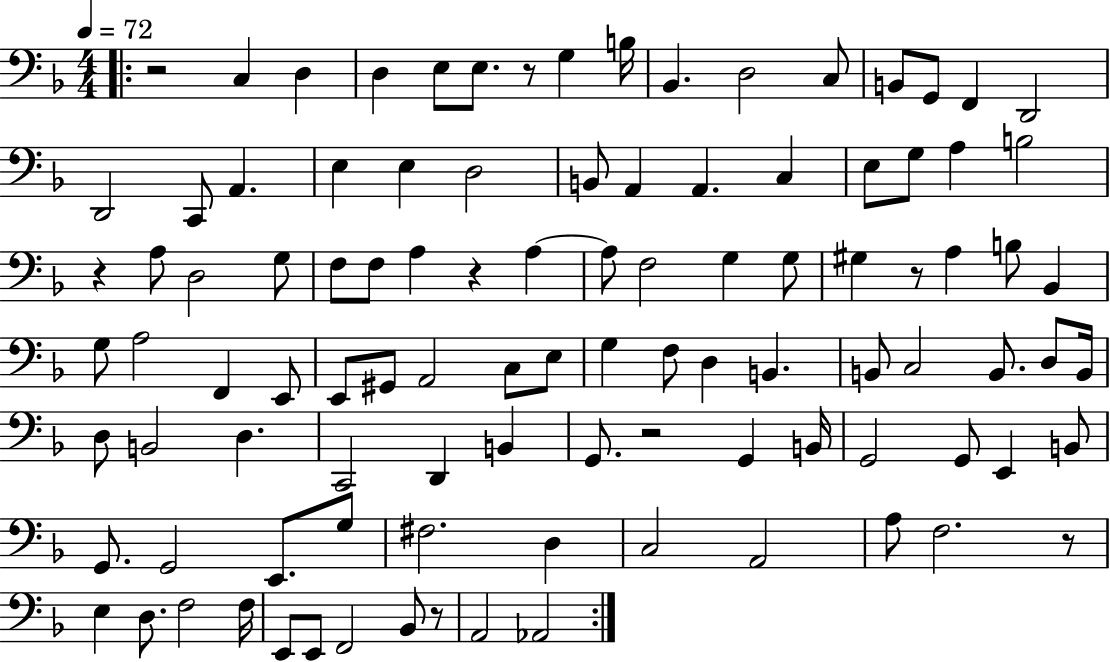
R/h C3/q D3/q D3/q E3/e E3/e. R/e G3/q B3/s Bb2/q. D3/h C3/e B2/e G2/e F2/q D2/h D2/h C2/e A2/q. E3/q E3/q D3/h B2/e A2/q A2/q. C3/q E3/e G3/e A3/q B3/h R/q A3/e D3/h G3/e F3/e F3/e A3/q R/q A3/q A3/e F3/h G3/q G3/e G#3/q R/e A3/q B3/e Bb2/q G3/e A3/h F2/q E2/e E2/e G#2/e A2/h C3/e E3/e G3/q F3/e D3/q B2/q. B2/e C3/h B2/e. D3/e B2/s D3/e B2/h D3/q. C2/h D2/q B2/q G2/e. R/h G2/q B2/s G2/h G2/e E2/q B2/e G2/e. G2/h E2/e. G3/e F#3/h. D3/q C3/h A2/h A3/e F3/h. R/e E3/q D3/e. F3/h F3/s E2/e E2/e F2/h Bb2/e R/e A2/h Ab2/h